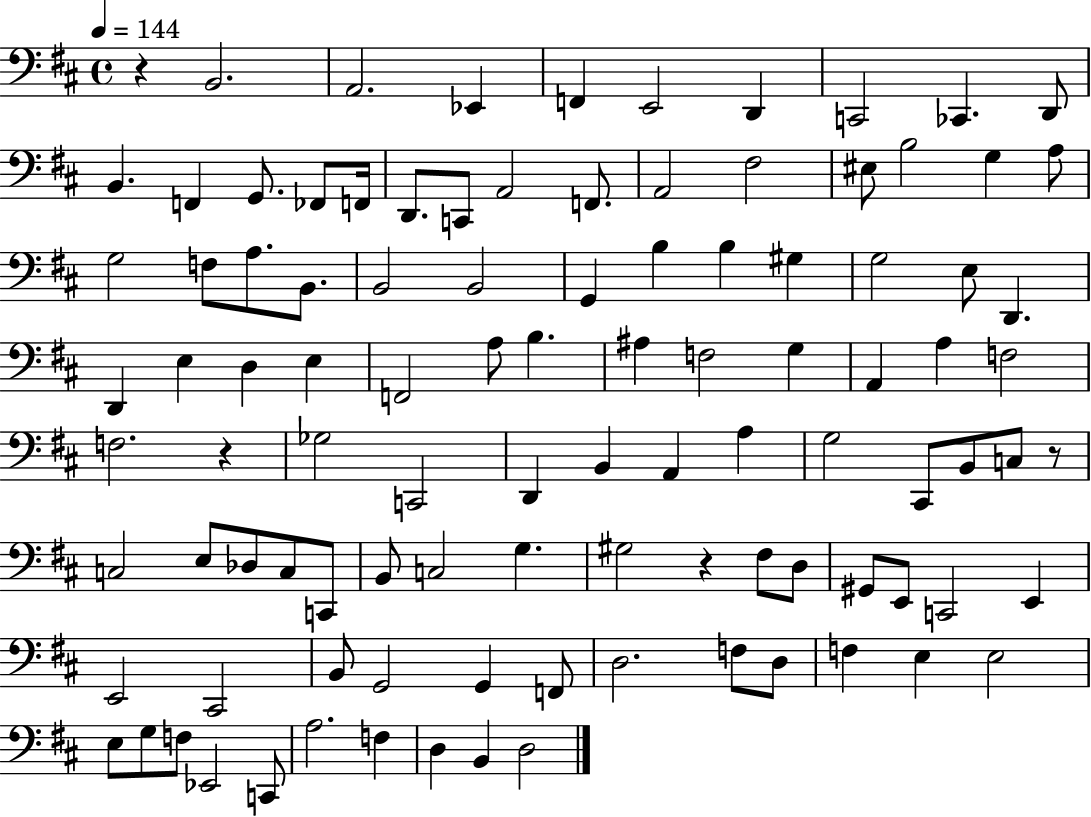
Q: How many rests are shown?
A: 4